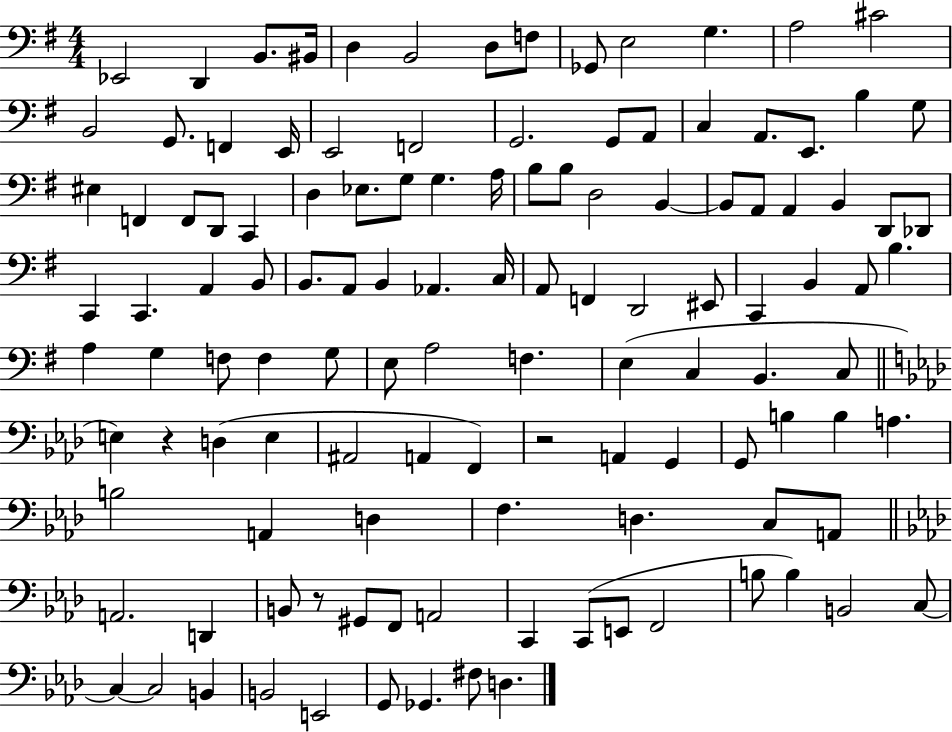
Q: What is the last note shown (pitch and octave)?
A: D3